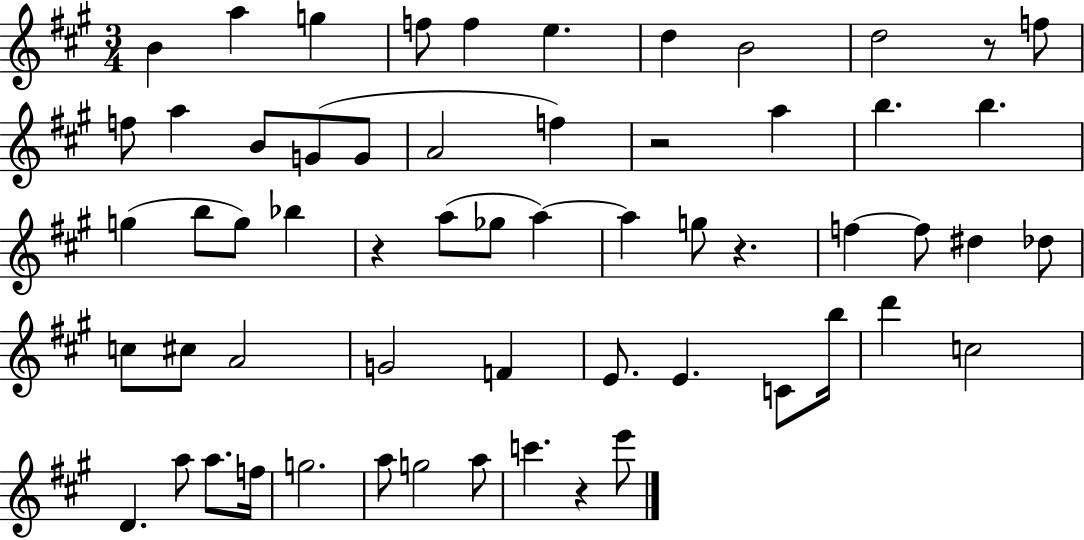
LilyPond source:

{
  \clef treble
  \numericTimeSignature
  \time 3/4
  \key a \major
  b'4 a''4 g''4 | f''8 f''4 e''4. | d''4 b'2 | d''2 r8 f''8 | \break f''8 a''4 b'8 g'8( g'8 | a'2 f''4) | r2 a''4 | b''4. b''4. | \break g''4( b''8 g''8) bes''4 | r4 a''8( ges''8 a''4~) | a''4 g''8 r4. | f''4~ f''8 dis''4 des''8 | \break c''8 cis''8 a'2 | g'2 f'4 | e'8. e'4. c'8 b''16 | d'''4 c''2 | \break d'4. a''8 a''8. f''16 | g''2. | a''8 g''2 a''8 | c'''4. r4 e'''8 | \break \bar "|."
}